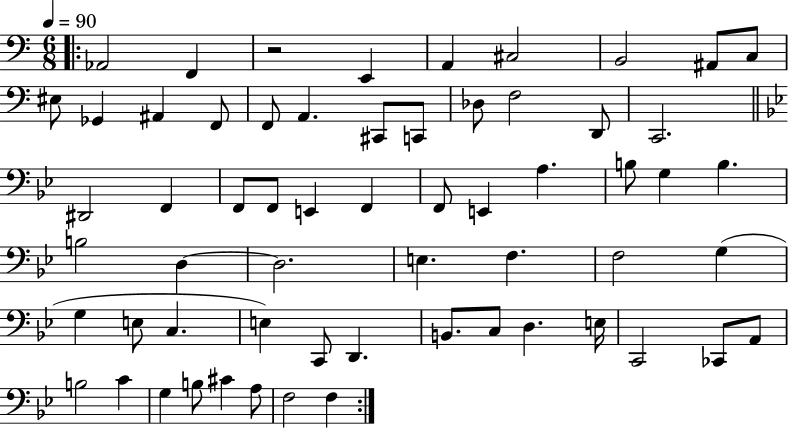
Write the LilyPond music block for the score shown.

{
  \clef bass
  \numericTimeSignature
  \time 6/8
  \key c \major
  \tempo 4 = 90
  \repeat volta 2 { \bar ".|:" aes,2 f,4 | r2 e,4 | a,4 cis2 | b,2 ais,8 c8 | \break eis8 ges,4 ais,4 f,8 | f,8 a,4. cis,8 c,8 | des8 f2 d,8 | c,2. | \break \bar "||" \break \key g \minor dis,2 f,4 | f,8 f,8 e,4 f,4 | f,8 e,4 a4. | b8 g4 b4. | \break b2 d4~ | d2. | e4. f4. | f2 g4( | \break g4 e8 c4. | e4) c,8 d,4. | b,8. c8 d4. e16 | c,2 ces,8 a,8 | \break b2 c'4 | g4 b8 cis'4 a8 | f2 f4 | }
}